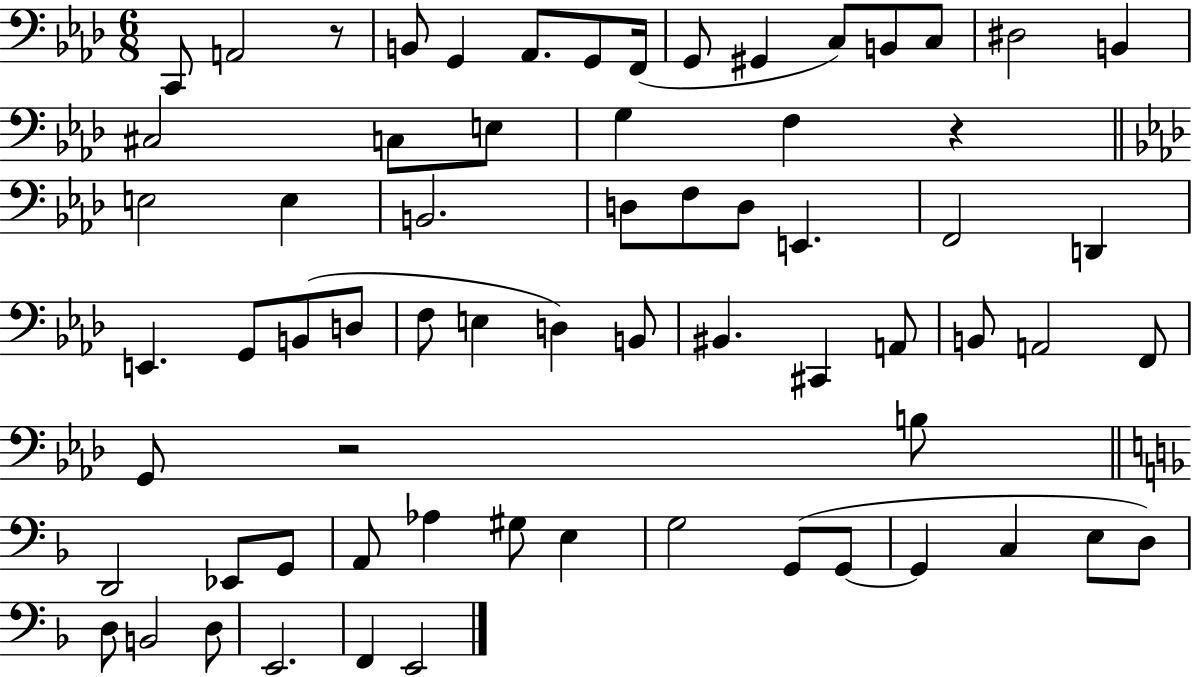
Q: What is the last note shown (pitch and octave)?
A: E2